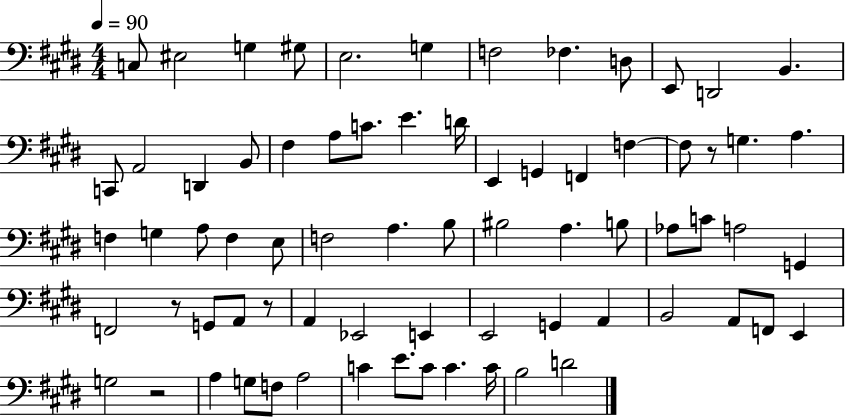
X:1
T:
M:4/4
L:1/8
Q:1/4=90
K:E clef=bass
=C, ^E,4 =G,2 ^G, | E,6 =G,2 | =F,4 _F,3 =D, | E,, =D,,4 B,,3 |
=C,, A,,4 =D,,2 B,, | F,2 A, =C3/2 E3 =D/2 | E,,2 =G,,2 =F,,2 =F,2- | =F, z =G,3 A,3 |
=F,2 =G,2 A, =F,2 E, | =F,4 A,3 B, | ^B,4 A,3 =B, | _A, =C =A,4 =G,,2 |
=F,,4 z =G,, A,, z | A,,2 _E,,4 =E,,2 | E,,4 =G,,2 A,,2 | B,,4 A,, =F,, E,,2 |
=G,4 z4 | A,2 =G, =F, A,4 | =C2 E3/2 =C =C3 =C/2 | B,4 =D4 |]